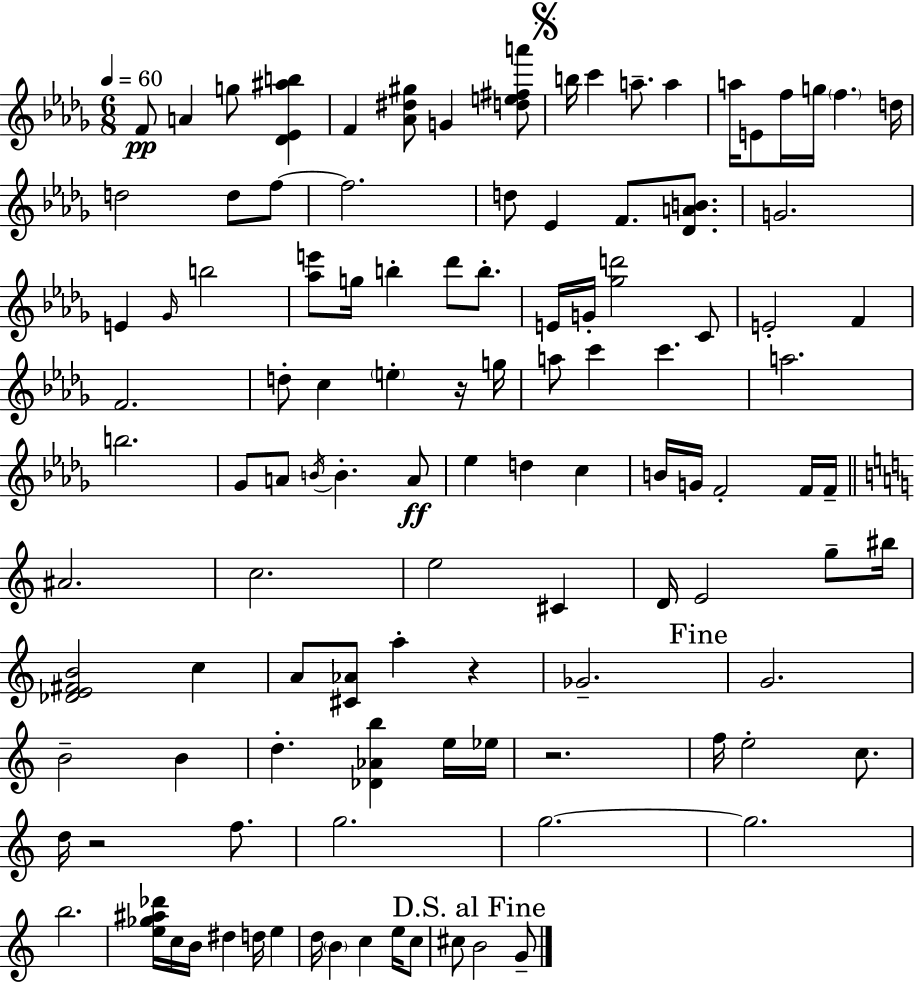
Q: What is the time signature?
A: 6/8